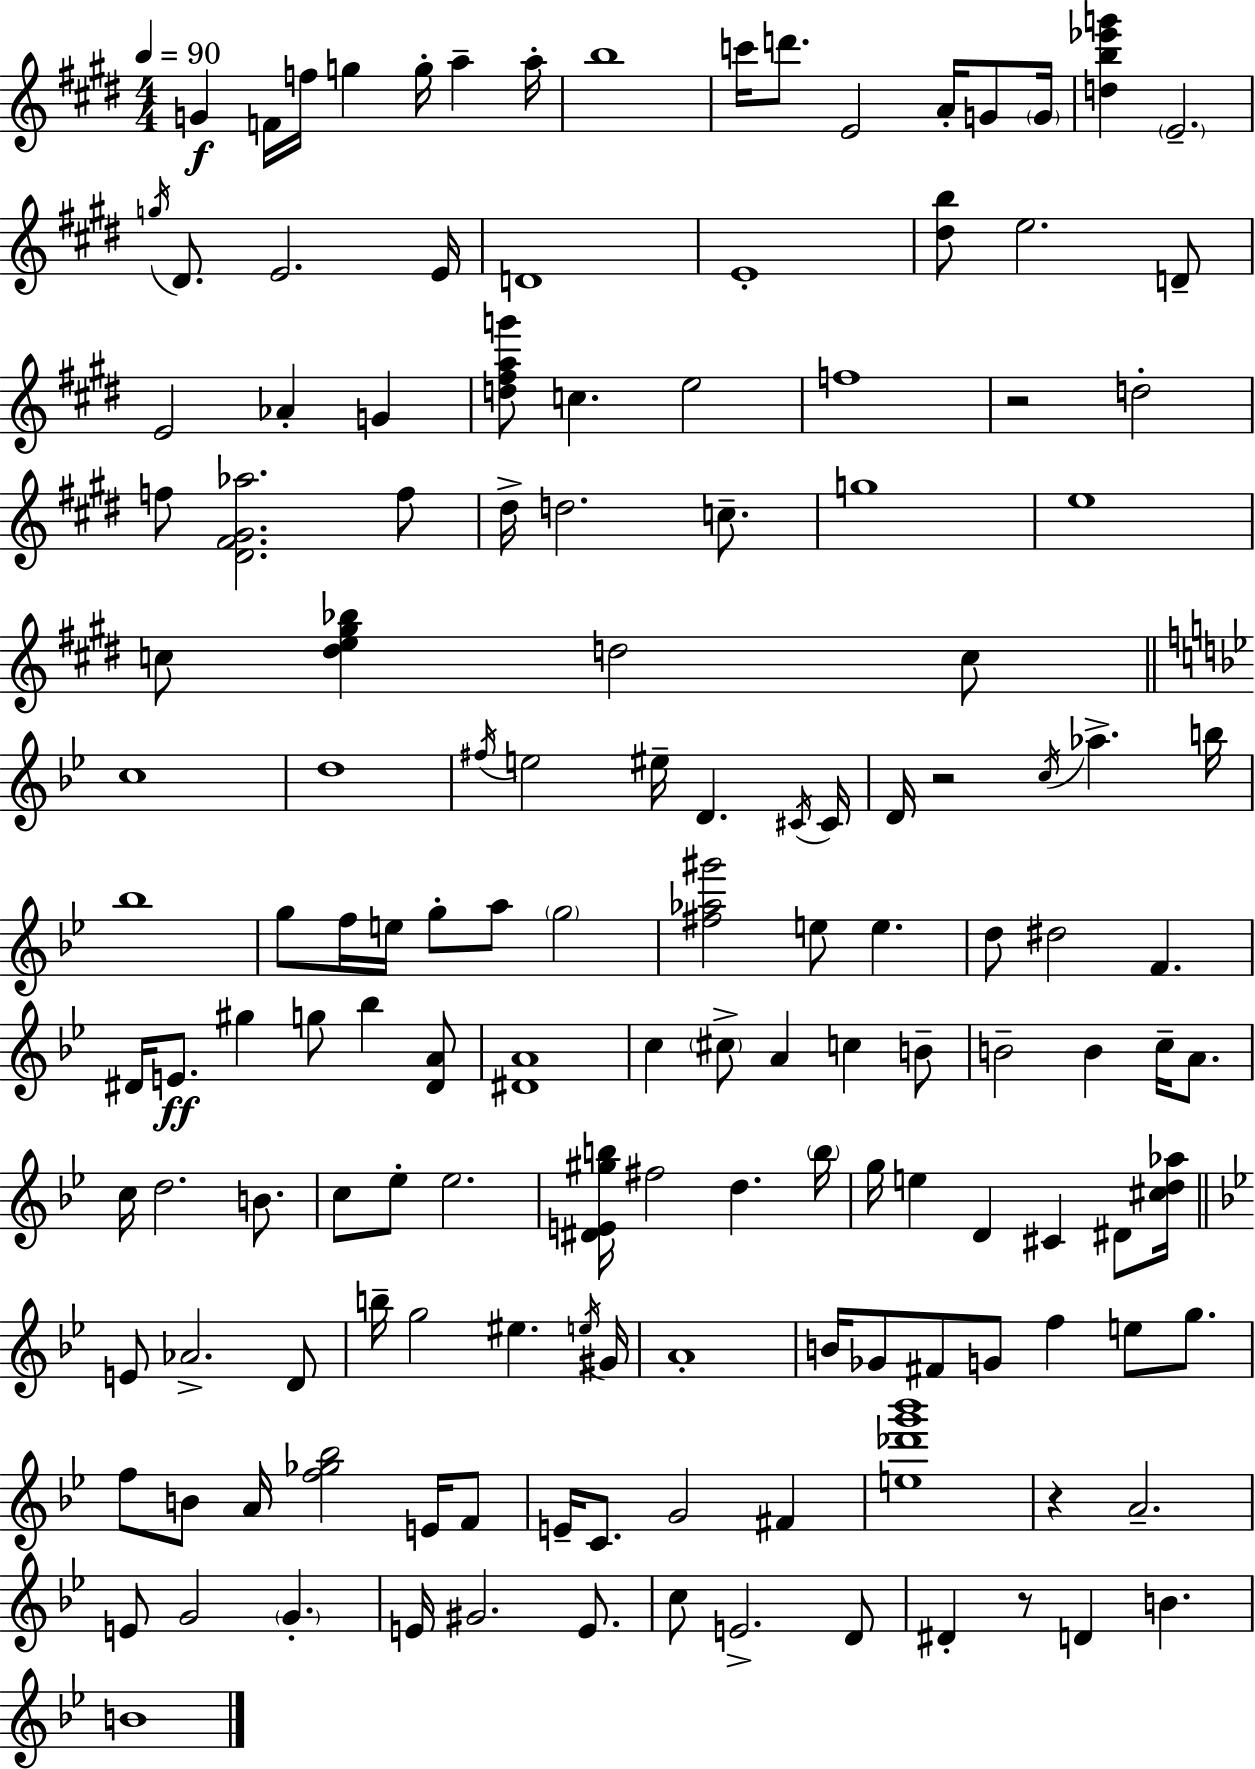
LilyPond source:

{
  \clef treble
  \numericTimeSignature
  \time 4/4
  \key e \major
  \tempo 4 = 90
  g'4\f f'16 f''16 g''4 g''16-. a''4-- a''16-. | b''1 | c'''16 d'''8. e'2 a'16-. g'8 \parenthesize g'16 | <d'' b'' ees''' g'''>4 \parenthesize e'2.-- | \break \acciaccatura { g''16 } dis'8. e'2. e'16 | d'1 | e'1-. | <dis'' b''>8 e''2. d'8-- | \break e'2 aes'4-. g'4 | <d'' fis'' a'' g'''>8 c''4. e''2 | f''1 | r2 d''2-. | \break f''8 <dis' fis' gis' aes''>2. f''8 | dis''16-> d''2. c''8.-- | g''1 | e''1 | \break c''8 <dis'' e'' gis'' bes''>4 d''2 c''8 | \bar "||" \break \key g \minor c''1 | d''1 | \acciaccatura { fis''16 } e''2 eis''16-- d'4. \acciaccatura { cis'16 } cis'16 | d'16 r2 \acciaccatura { c''16 } aes''4.-> b''16 | \break bes''1 | g''8 f''16 e''16 g''8-. a''8 \parenthesize g''2 | <fis'' aes'' gis'''>2 e''8 e''4. | d''8 dis''2 f'4. | \break dis'16 e'8.\ff gis''4 g''8 bes''4 <dis' a'>8 | <dis' a'>1 | c''4 \parenthesize cis''8-> a'4 c''4 b'8-- | b'2-- b'4 c''16-- a'8. | \break c''16 d''2. b'8. | c''8 ees''8-. ees''2. | <dis' e' gis'' b''>16 fis''2 d''4. \parenthesize b''16 | g''16 e''4 d'4 cis'4 dis'8 <cis'' d'' aes''>16 | \break \bar "||" \break \key bes \major e'8 aes'2.-> d'8 | b''16-- g''2 eis''4. \acciaccatura { e''16 } gis'16 | a'1-. | b'16 ges'8 fis'8 g'8 f''4 e''8 g''8. | \break f''8 b'8 a'16 <f'' ges'' bes''>2 e'16 f'8 | e'16-- c'8. g'2 fis'4 | <e'' des''' g''' bes'''>1 | r4 a'2.-- | \break e'8 g'2 \parenthesize g'4.-. | e'16 gis'2. e'8. | c''8 e'2.-> d'8 | dis'4-. r8 d'4 b'4. | \break b'1 | \bar "|."
}